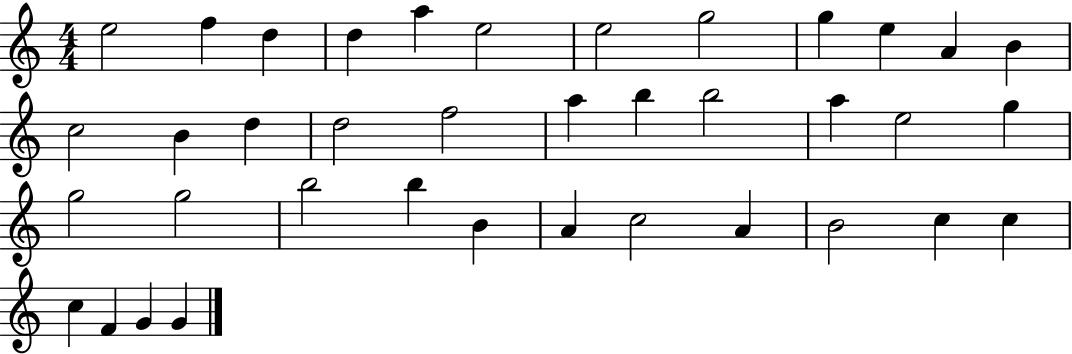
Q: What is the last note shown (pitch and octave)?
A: G4